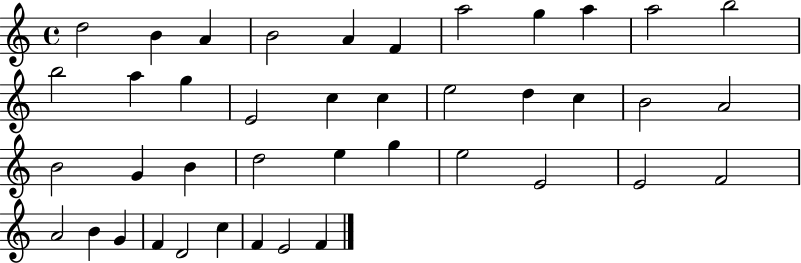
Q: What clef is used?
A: treble